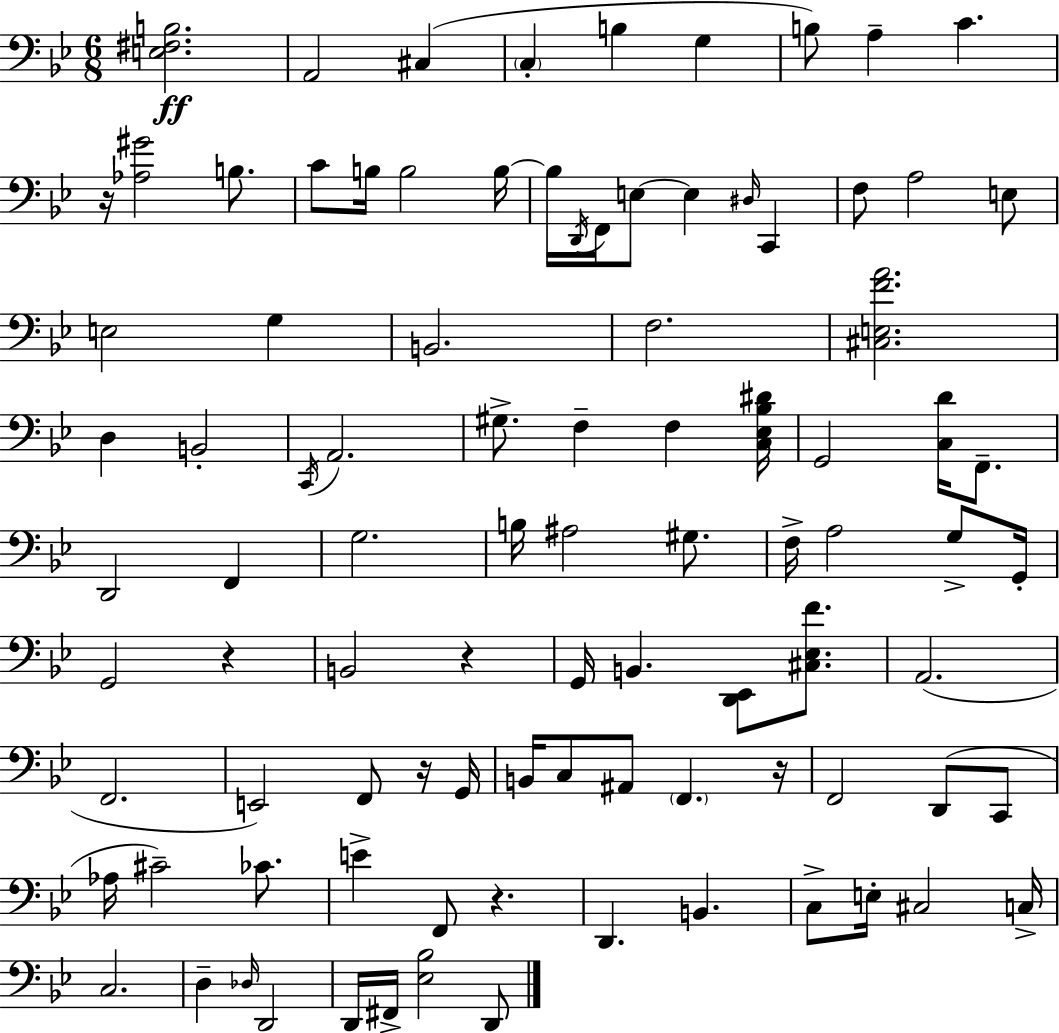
[E3,F#3,B3]/h. A2/h C#3/q C3/q B3/q G3/q B3/e A3/q C4/q. R/s [Ab3,G#4]/h B3/e. C4/e B3/s B3/h B3/s B3/s {D2/s} F2/s E3/e E3/q {D#3/s} C2/q F3/e A3/h E3/e E3/h G3/q B2/h. F3/h. [C#3,E3,F4,A4]/h. D3/q B2/h {C2/s} A2/h. G#3/e. F3/q F3/q [C3,Eb3,Bb3,D#4]/s G2/h [C3,D4]/s F2/e. D2/h F2/q G3/h. B3/s A#3/h G#3/e. F3/s A3/h G3/e G2/s G2/h R/q B2/h R/q G2/s B2/q. [D2,Eb2]/e [C#3,Eb3,F4]/e. A2/h. F2/h. E2/h F2/e R/s G2/s B2/s C3/e A#2/e F2/q. R/s F2/h D2/e C2/e Ab3/s C#4/h Cb4/e. E4/q F2/e R/q. D2/q. B2/q. C3/e E3/s C#3/h C3/s C3/h. D3/q {Db3/s} D2/h D2/s F#2/s [Eb3,Bb3]/h D2/e